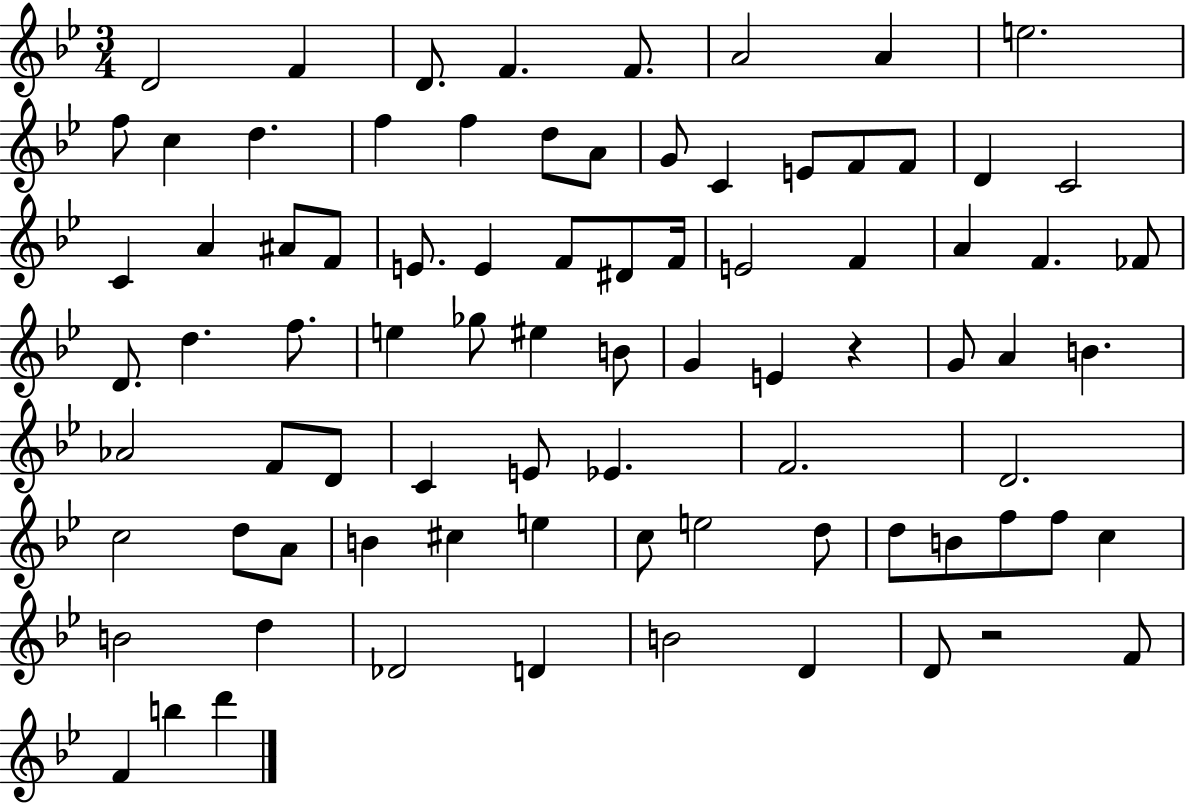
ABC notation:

X:1
T:
M:3/4
L:1/8
K:Bb
D4 F2 | D3/2 F3 F3/2 | A4 A2 | =e6 |
f c2 d3 | f2 f2 d A | G C2 =E F F | D2 C4 |
C2 A2 ^A F | =E3/2 =E2 F ^D F/2 | =E4 F2 | A2 F3 _F |
D3/2 d3 f3/2 | =e2 _g ^e2 =B | G2 =E2 z2 | G A2 =B3 |
_A4 F D | C2 =E _E3 | F6 | D6 |
c4 d A | =B2 ^c2 =e2 | c =e4 d | d =B f f c2 |
=B4 d2 | _D4 =D2 | =B4 D2 | D z4 F |
F2 =b2 d'2 |]